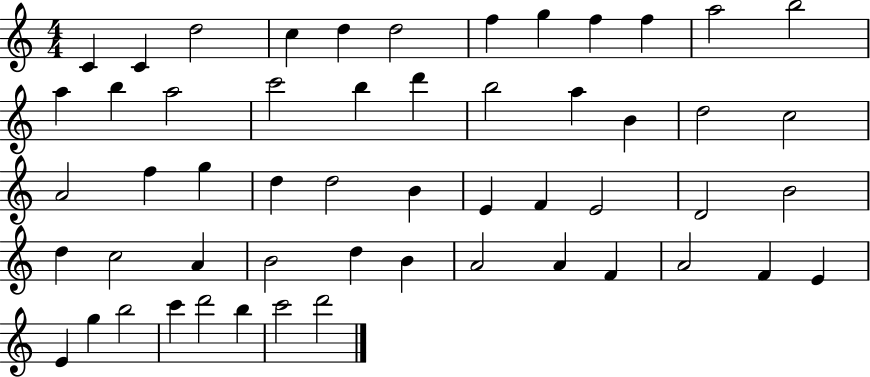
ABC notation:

X:1
T:
M:4/4
L:1/8
K:C
C2 C2 d4 | c2 d2 d4 | f2 g2 f2 f2 | a4 b4 |
a2 b2 a4 | c'4 b2 d'2 | b4 a2 B2 | d4 c4 |
A4 f2 g2 | d2 d4 B2 | E2 F2 E4 | D4 B4 |
d2 c4 A2 | B4 d2 B2 | A4 A2 F2 | A4 F2 E2 |
E2 g2 b4 | c'2 d'4 b2 | c'4 d'4 |]